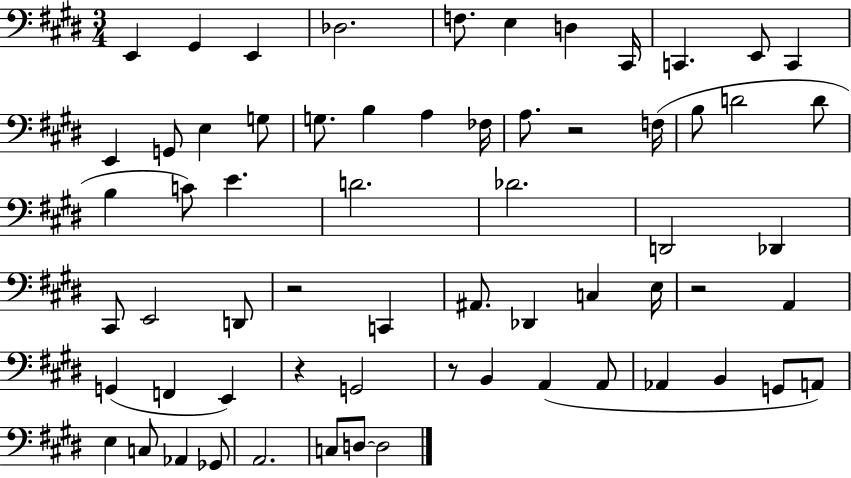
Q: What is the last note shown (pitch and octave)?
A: D3